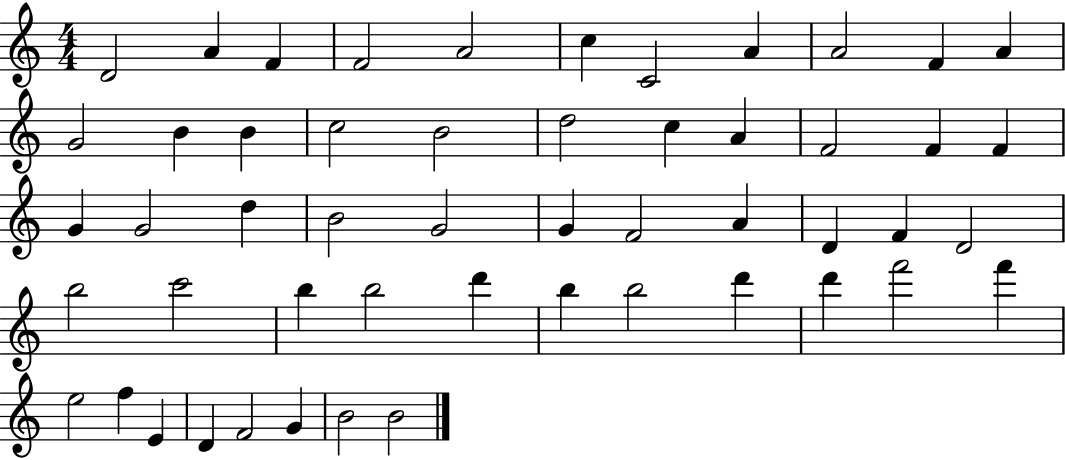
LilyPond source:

{
  \clef treble
  \numericTimeSignature
  \time 4/4
  \key c \major
  d'2 a'4 f'4 | f'2 a'2 | c''4 c'2 a'4 | a'2 f'4 a'4 | \break g'2 b'4 b'4 | c''2 b'2 | d''2 c''4 a'4 | f'2 f'4 f'4 | \break g'4 g'2 d''4 | b'2 g'2 | g'4 f'2 a'4 | d'4 f'4 d'2 | \break b''2 c'''2 | b''4 b''2 d'''4 | b''4 b''2 d'''4 | d'''4 f'''2 f'''4 | \break e''2 f''4 e'4 | d'4 f'2 g'4 | b'2 b'2 | \bar "|."
}